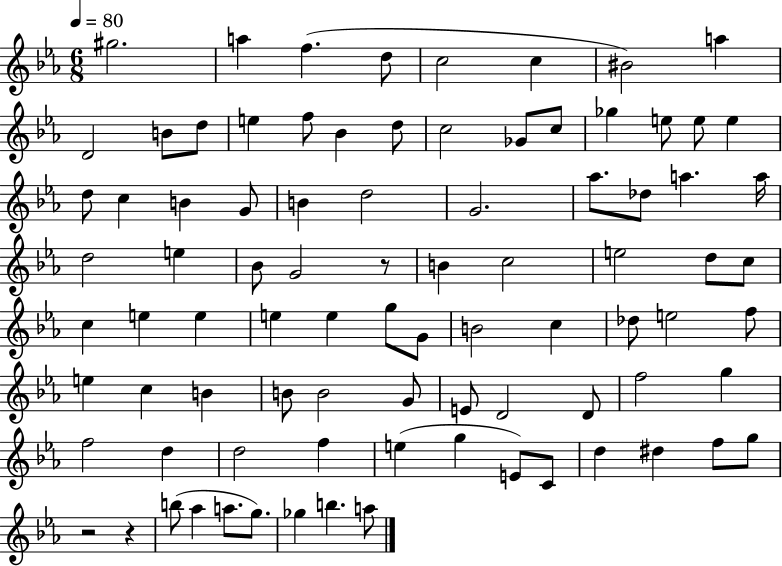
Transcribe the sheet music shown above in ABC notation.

X:1
T:
M:6/8
L:1/8
Q:1/4=80
K:Eb
^g6 | =a2 (f3 d | c4 c2 | ^B4) =a2 |
D4 =B d | =e2 f B2 d | c4 _G c | _g2 =e =e =e2 |
d c2 =B2 G | =B2 d4 | G6 | a3/2 _d =a3 =a/2 |
d4 =e2 | B G4 z | =B2 c4 | =e4 d c |
c2 =e2 =e2 | =e2 =e2 g G | =B4 c2 | _d =e4 f |
=e2 c2 =B2 | =B =B4 G | =E D4 D | f4 g2 |
f4 d2 | d4 f2 | (=e2 g2 =E) C | d2 ^d2 f g |
z4 z2 | (=b a2 =a3/2 g3/2) | _g2 =b3 =a |]